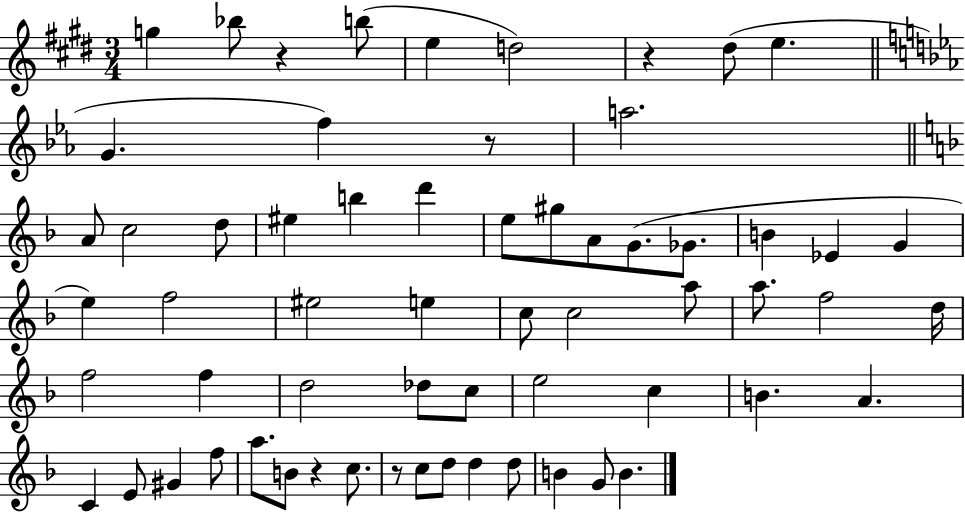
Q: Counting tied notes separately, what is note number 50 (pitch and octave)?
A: C5